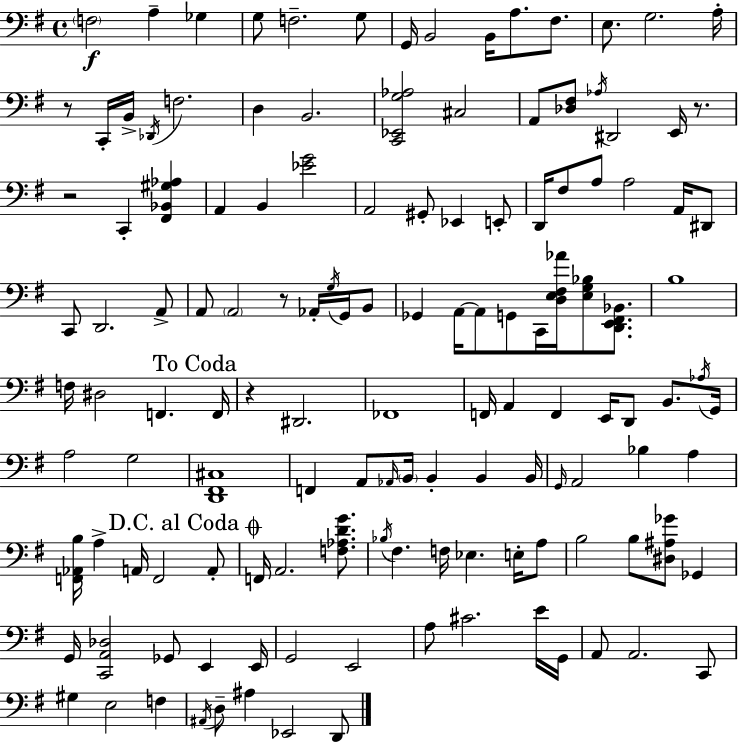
X:1
T:
M:C
L:1/8
K:Em clef=bass
!f!=F,4 !tenuto!A,2 _G,2 | G, !tenuto!=F,6 G, | G,,/2 B,,4 B,,/2 A,3/2 F,3/2 | E,3/2 G,6 .A,/2 |
z .C,,/2 !accent!B,,/2 {/_D,,/2} =F,6 | D,2 B,,6 | [C,,_E,,G,_A,]4 ^C,4 | A,, [_D,F,] {/_A,/2} ^D,,4 E,,/2 z3/2 |
z4 .C,,2 [F,,_B,,^G,_A,]2 | A,,2 B,,2 [_EG]4 | A,,4 .^G,, _E,,2 .=E,, | D,,/2 F, A, A,4 A,,/2 ^D,, |
C,, D,,6 !accent!A,, | A,, A,,4 z ._A,,/2 {/G,/2} G,,/2 B,, | _G,,2 A,,/2- A,, =G,, C,,/2 [D,E,F,_A]/2 [E,=G,_B,] [D,,E,,F,,_B,,]3/2 | B,8 |
=F,/2 ^D,4 =F,,3 =F,,/2 "^To Coda"| z2 ^D,,6 | _F,,8 | =F,,/2 A,,2 =F,,2 E,,/2 D,, B,,3/2 {/_A,/2} G,,/2 |
A,4 G,4 | [D,,F,,^C,]8 | =F,,2 A,, {_A,,/2} B,,/2 .B,,2 B,,2 B,,/2 | {G,,/2} A,,4 _B,2 A,2 |
[=F,,_A,,B,]/2 !accent!=A,2 =A,,/2 =F,,4 .=A,, "^D.C. al Coda"| !coda!=F,,/2 A,,6 [=F,_A,DG]3/2 | {/_B,/2} F,3 =F,/2 _E,3 .=E,/2 A, | B,4 B, [^D,^A,_G] _G,,2 |
G,,/2 [C,,A,,_D,]4 _G,, E,,2 E,,/2 | G,,4 E,,4 | A, ^C6 E/2 G,,/2 | A,, A,,6 C,, |
^G,2 E,4 =F,2 | {/^A,,/2} !tenuto!D, ^A,2 _E,,4 D,, |]